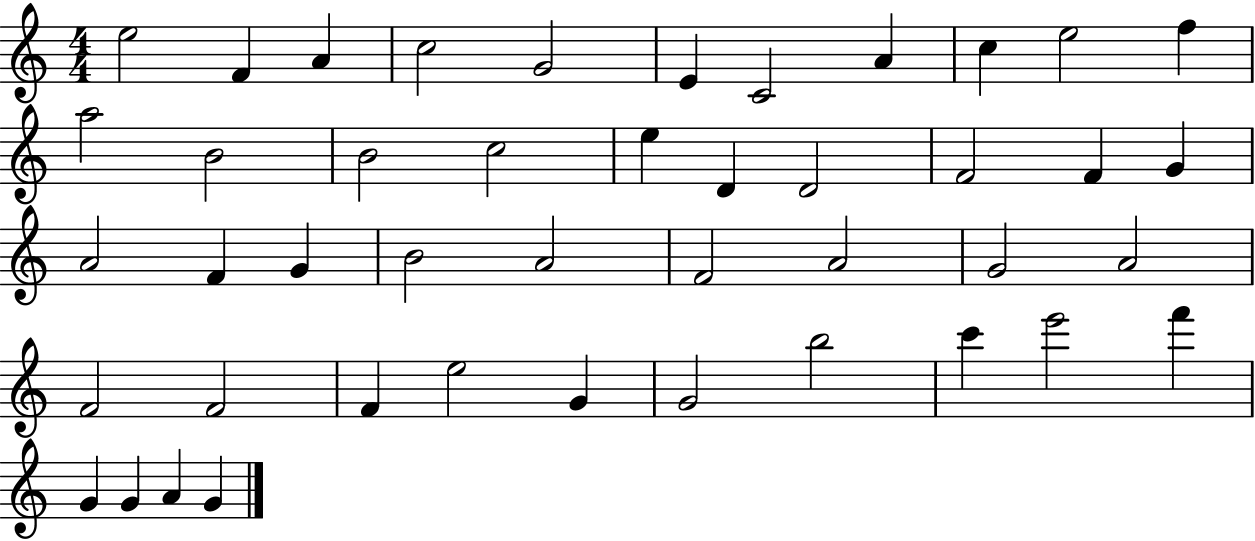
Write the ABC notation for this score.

X:1
T:
M:4/4
L:1/8
K:C
e4 F2 A2 | c4 G4 | E2 C4 A2 | c2 e4 f2 |
a4 B4 | B4 c4 | e2 D2 D4 | F4 F2 G2 |
A4 F2 G2 | B4 A4 | F4 A4 | G4 A4 |
F4 F4 | F2 e4 G2 | G4 b4 | c'2 e'4 f'2 |
G2 G2 A2 G2 |]